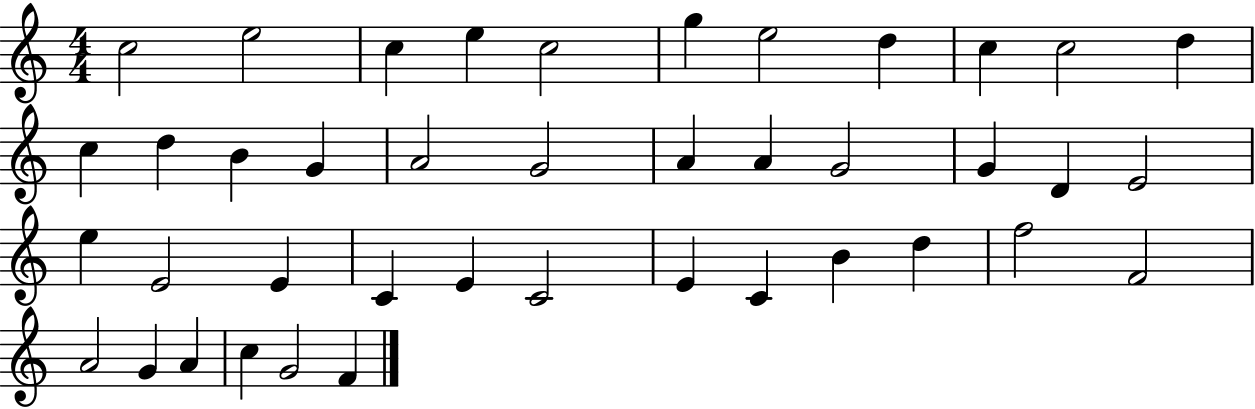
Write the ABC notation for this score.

X:1
T:
M:4/4
L:1/8
K:C
c4 e4 | c2 e2 c4 | g2 e4 d2 | c2 c4 d2 |
c2 d2 B2 G2 | A4 G4 | A2 A2 G4 | G2 D2 E4 |
e2 E4 E2 | C2 E2 C4 | E2 C2 B2 d2 | f4 F4 |
A4 G2 A2 | c2 G4 F2 |]